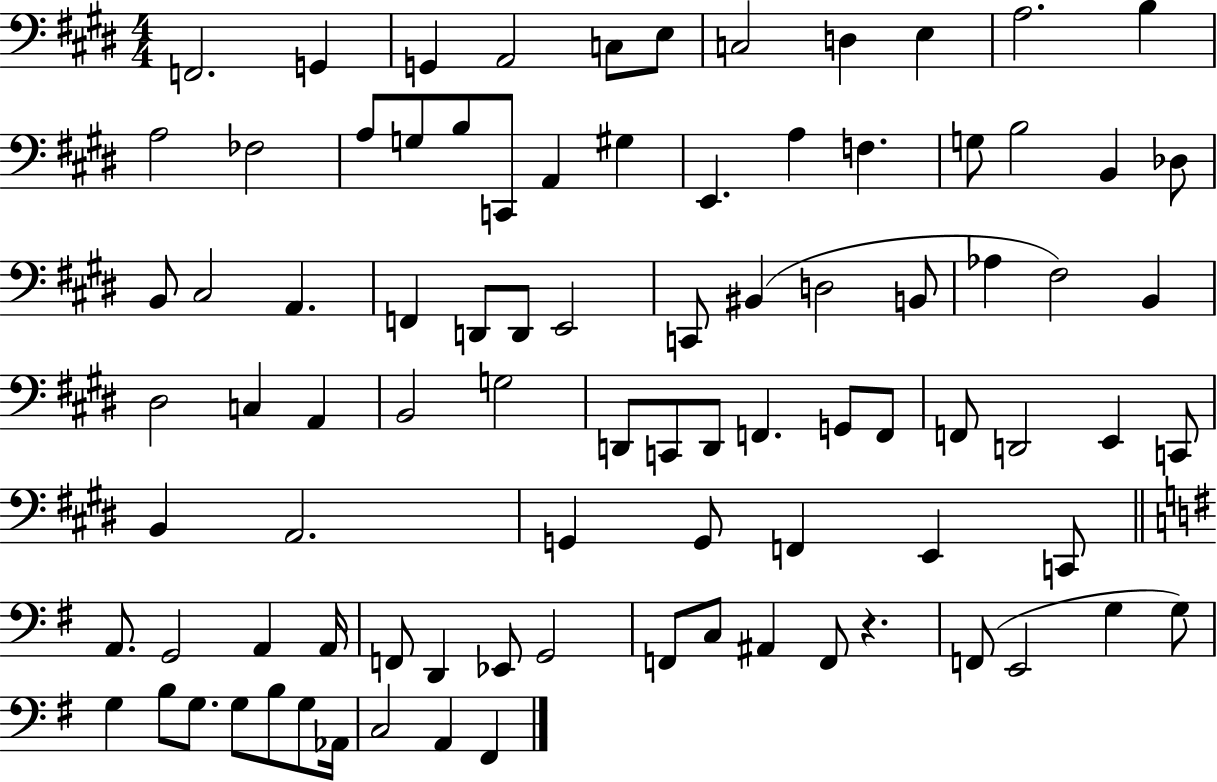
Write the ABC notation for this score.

X:1
T:
M:4/4
L:1/8
K:E clef=bass
=F,,6 =G,,2 | =G,,2 A,,4 =C, E, | =C,4 =D,2 E,2 | A,6 B,2 |
A,4 _F,4 | A, =G, B, =C,, A,,2 ^G,2 | E,,3 A,2 =F,3 | =G, B,4 B,,2 _D, |
B,, C,4 A,,3 | =F,,2 =D,, =D,, E,,4 | =C,, (^B,,2 =D,4 =B,, | _A,2 F,4) B,,2 |
D,4 =C,2 A,,2 | B,,4 =G,4 | =D,, =C,, =D,, =F,,3 =G,, =F,, | =F,, =D,,4 E,,2 =C,, |
B,,2 A,,6 | =G,,2 =G,, =F,,2 E,,2 =C,, ||
K:Em clef=bass
A,,3/2 G,,4 A,,2 A,,/2 | =F,, D,,2 _E,, G,,4 | =F,, C, ^A,,2 =F,, z3 | (=F,, E,,4 G,2 G,) |
G,2 B, G,3/2 G, B, G, _A,,/2 | C,4 A,,2 F,,2 |]